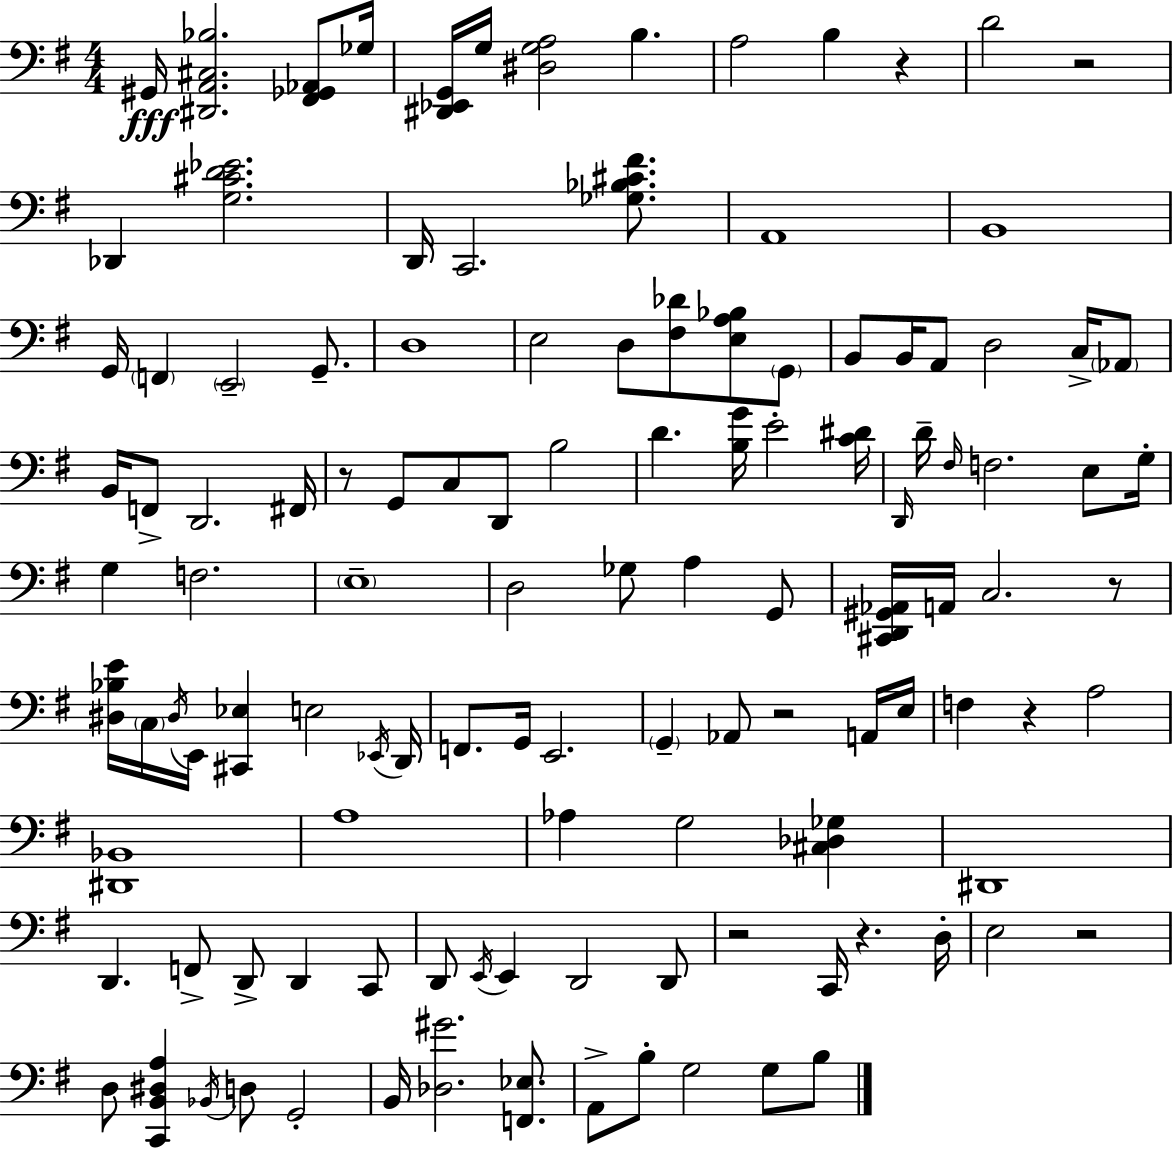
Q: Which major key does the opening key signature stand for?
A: G major